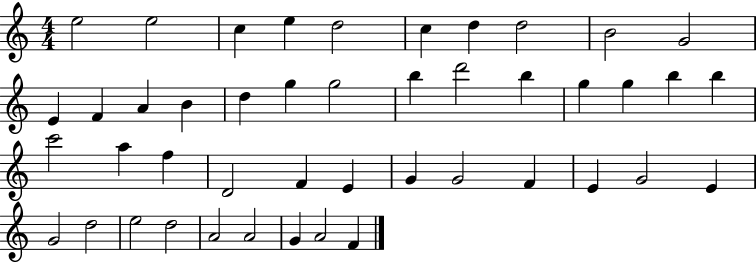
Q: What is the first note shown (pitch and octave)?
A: E5